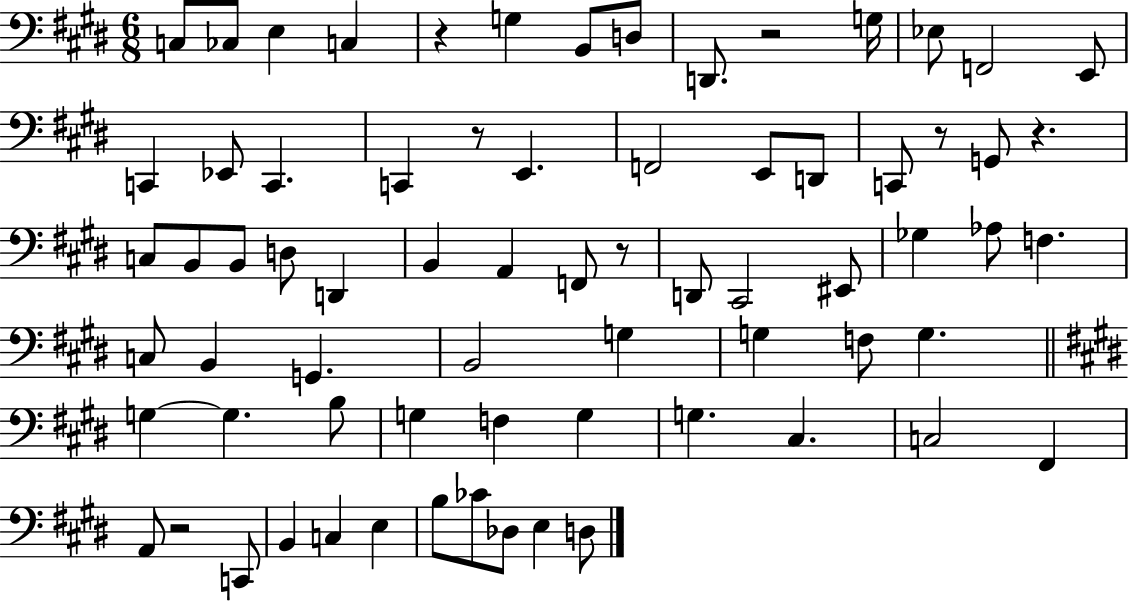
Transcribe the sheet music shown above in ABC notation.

X:1
T:
M:6/8
L:1/8
K:E clef=bass
=C, _C, E,2 =C,2 | z2 =G,2 B,, =D, | =D,,3/2 z4 =G,/2 | _E, =F,,4 =E,, |
=C,,2 _E,, =C,,3 | =C,,2 z E,,3 | =F,,4 E,, =D,, | =C,, z =G,, z3 |
=C, B,, B,, =D, =D,,2 | B,,2 A,,2 =F,, z | =D,, C,,4 ^E,, | _G,2 _A, =F,3 |
=C, B,,2 =G,,3 | B,,4 =G,2 | =G,2 =F, =G,3 ||
K:E clef=bass
=G,2- =G,3 B, | =G,2 =F,2 =G,2 | =G,3 C,3 | =C,4 F,,2 |
A,, z4 =C,, | B,,2 =C,2 E,2 | B, _C _D, E,2 =D, |]